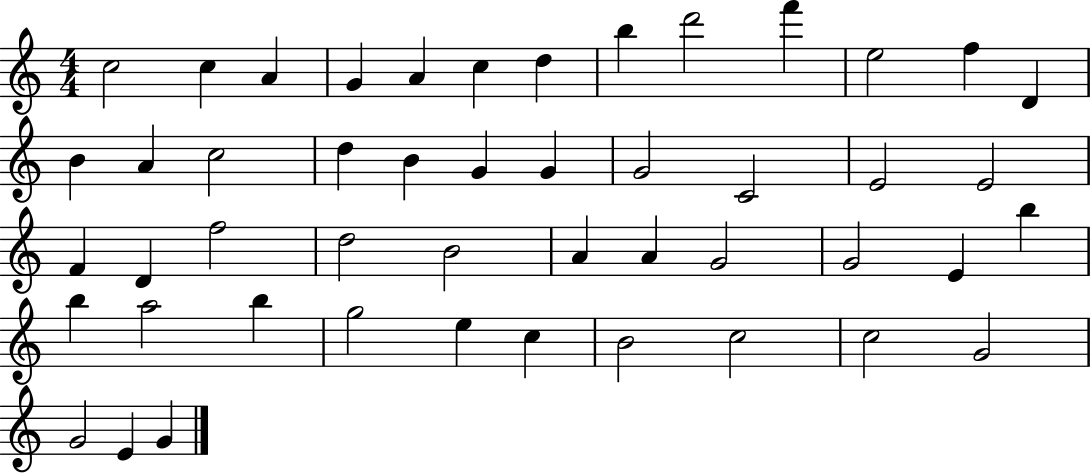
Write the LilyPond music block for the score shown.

{
  \clef treble
  \numericTimeSignature
  \time 4/4
  \key c \major
  c''2 c''4 a'4 | g'4 a'4 c''4 d''4 | b''4 d'''2 f'''4 | e''2 f''4 d'4 | \break b'4 a'4 c''2 | d''4 b'4 g'4 g'4 | g'2 c'2 | e'2 e'2 | \break f'4 d'4 f''2 | d''2 b'2 | a'4 a'4 g'2 | g'2 e'4 b''4 | \break b''4 a''2 b''4 | g''2 e''4 c''4 | b'2 c''2 | c''2 g'2 | \break g'2 e'4 g'4 | \bar "|."
}